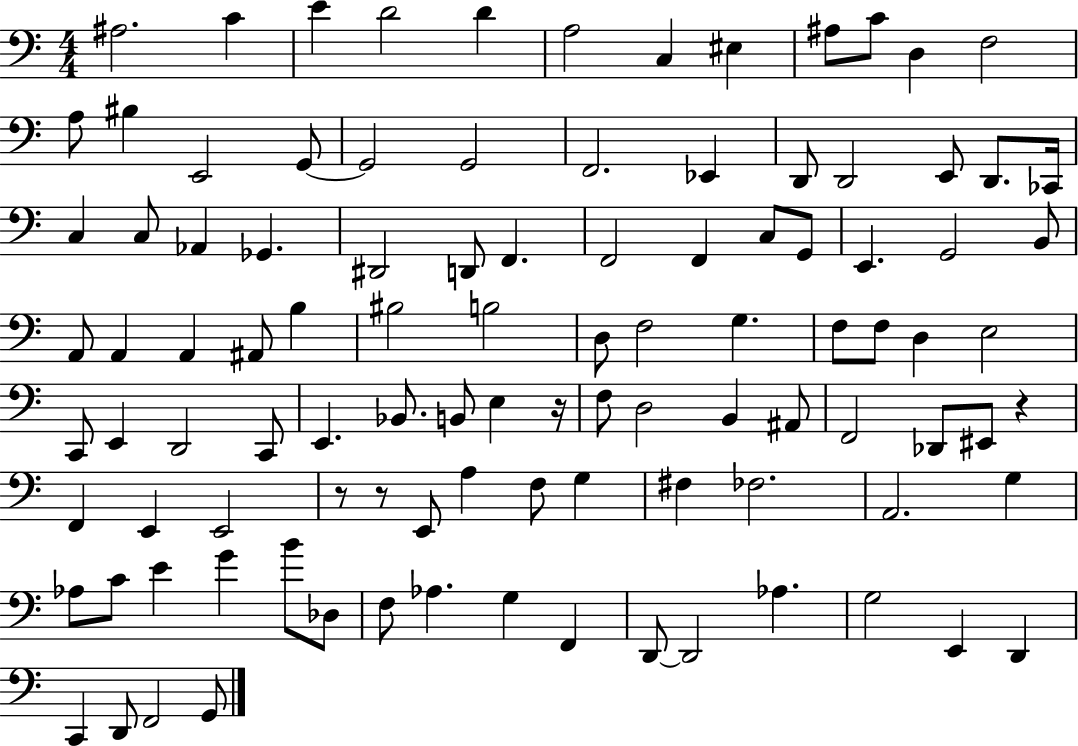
{
  \clef bass
  \numericTimeSignature
  \time 4/4
  \key c \major
  ais2. c'4 | e'4 d'2 d'4 | a2 c4 eis4 | ais8 c'8 d4 f2 | \break a8 bis4 e,2 g,8~ | g,2 g,2 | f,2. ees,4 | d,8 d,2 e,8 d,8. ces,16 | \break c4 c8 aes,4 ges,4. | dis,2 d,8 f,4. | f,2 f,4 c8 g,8 | e,4. g,2 b,8 | \break a,8 a,4 a,4 ais,8 b4 | bis2 b2 | d8 f2 g4. | f8 f8 d4 e2 | \break c,8 e,4 d,2 c,8 | e,4. bes,8. b,8 e4 r16 | f8 d2 b,4 ais,8 | f,2 des,8 eis,8 r4 | \break f,4 e,4 e,2 | r8 r8 e,8 a4 f8 g4 | fis4 fes2. | a,2. g4 | \break aes8 c'8 e'4 g'4 b'8 des8 | f8 aes4. g4 f,4 | d,8~ d,2 aes4. | g2 e,4 d,4 | \break c,4 d,8 f,2 g,8 | \bar "|."
}